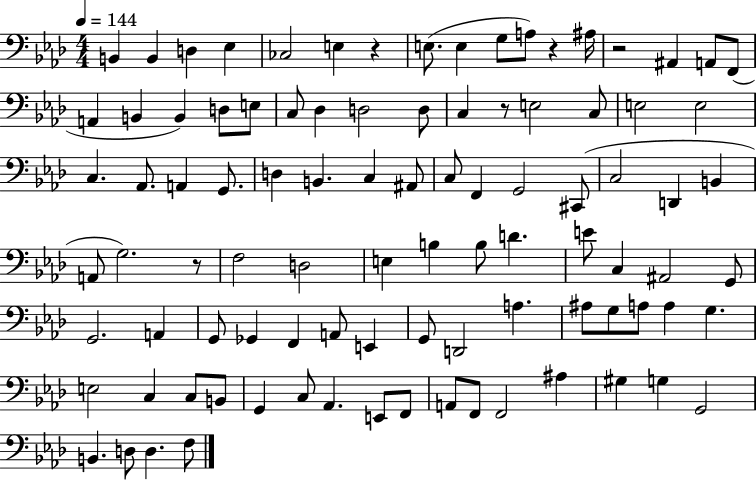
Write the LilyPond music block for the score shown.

{
  \clef bass
  \numericTimeSignature
  \time 4/4
  \key aes \major
  \tempo 4 = 144
  b,4 b,4 d4 ees4 | ces2 e4 r4 | e8.( e4 g8 a8) r4 ais16 | r2 ais,4 a,8 f,8( | \break a,4 b,4 b,4) d8 e8 | c8 des4 d2 d8 | c4 r8 e2 c8 | e2 e2 | \break c4. aes,8. a,4 g,8. | d4 b,4. c4 ais,8 | c8 f,4 g,2 cis,8( | c2 d,4 b,4 | \break a,8 g2.) r8 | f2 d2 | e4 b4 b8 d'4. | e'8 c4 ais,2 g,8 | \break g,2. a,4 | g,8 ges,4 f,4 a,8 e,4 | g,8 d,2 a4. | ais8 g8 a8 a4 g4. | \break e2 c4 c8 b,8 | g,4 c8 aes,4. e,8 f,8 | a,8 f,8 f,2 ais4 | gis4 g4 g,2 | \break b,4. d8 d4. f8 | \bar "|."
}